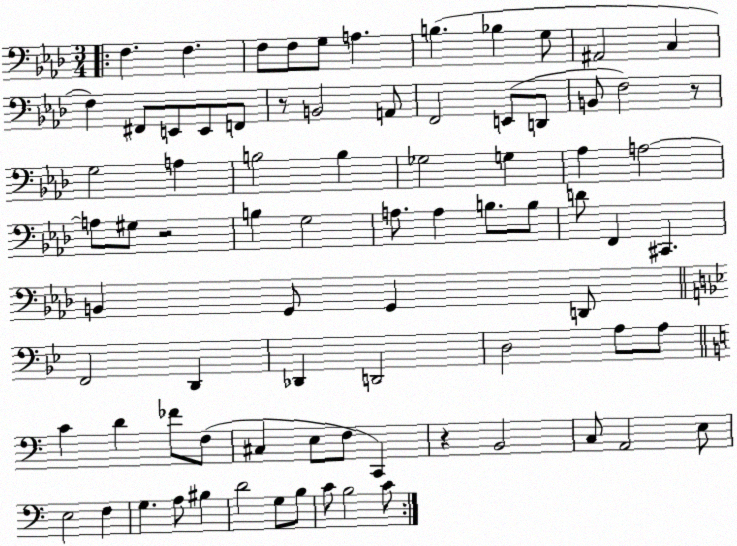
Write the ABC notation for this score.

X:1
T:
M:3/4
L:1/8
K:Ab clef=bass
|: F,3 F,3 | F, F, G, =A,3 | (=B,3 _B,2 G, | ^A,,4 C,2 |
F,2) ^F,, =E,, =E,, =F,, | z =B,,4 =A,, | F,,4 (=E,, =D,, | =B,, F,4) z |
G,4 =A,2 | =B,4 =B,2 | _G,4 =G,2 | A,2 =A,4- |
=A, ^G, z4 | =B,2 G,4 | =A,3/2 =A,2 =B,3/2 =B, | =D F,,2 ^C,,3 |
=B,,2 G,, G,,2 =D,, ||
K:Bb clef=bass
F,,4 D,,2 | _D,,2 =D,,4 | D,4 A, A, ||
K:Am clef=bass
C2 D2 _F (=F, | ^C,2 E, F, =C,,2) | z2 B,,4 | C, A,,4 E, |
E,4 F,2 | G,3 A, ^B,2 | D4 G, B, | C B,4 C :|